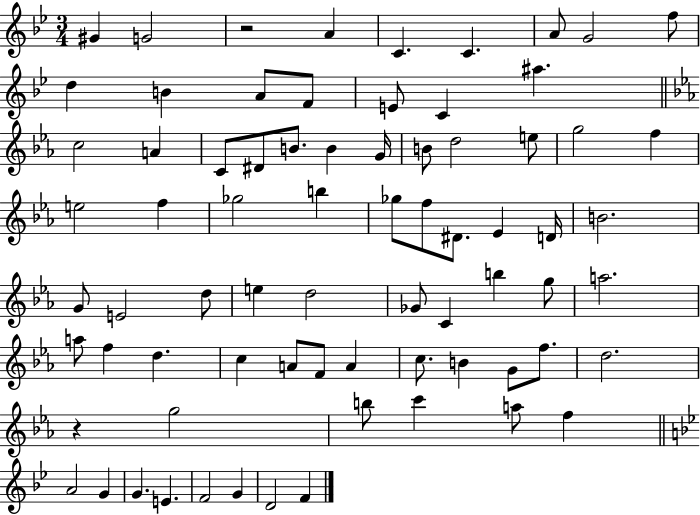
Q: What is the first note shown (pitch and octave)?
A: G#4